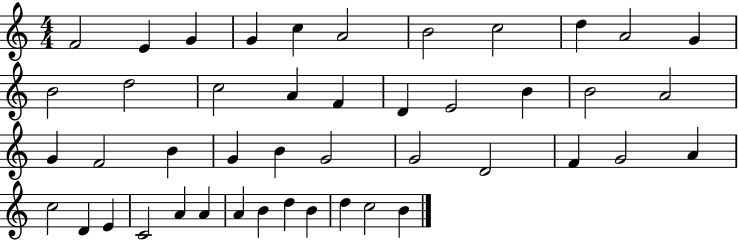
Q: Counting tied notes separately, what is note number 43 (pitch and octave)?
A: D5